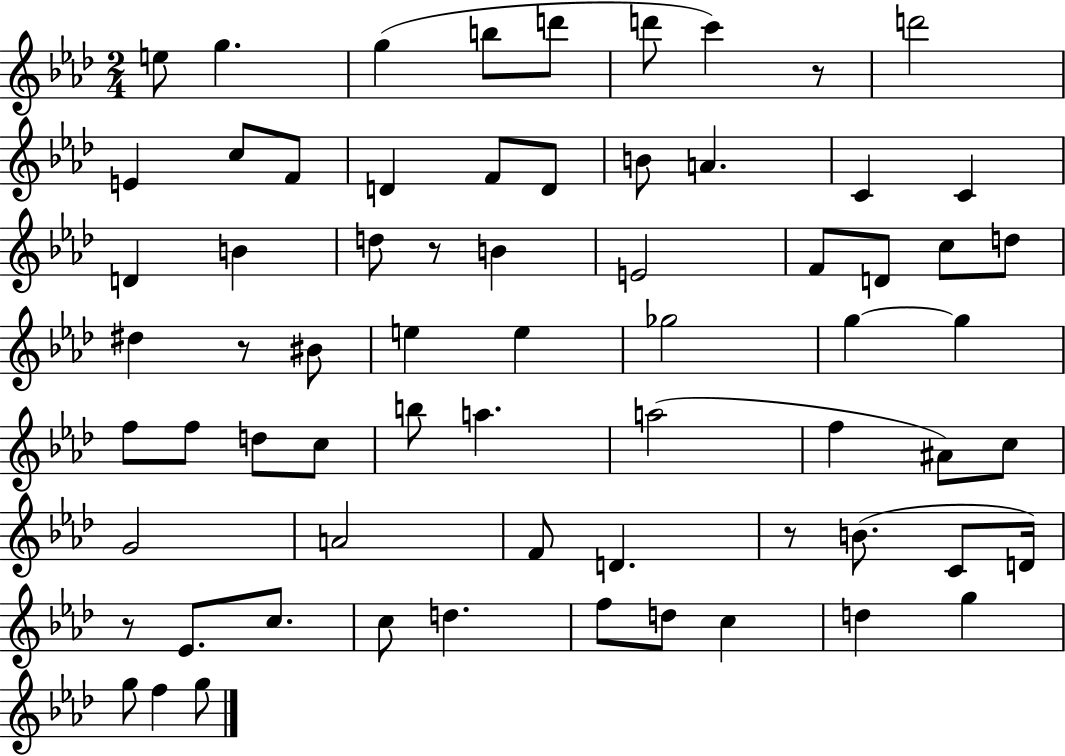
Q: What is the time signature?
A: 2/4